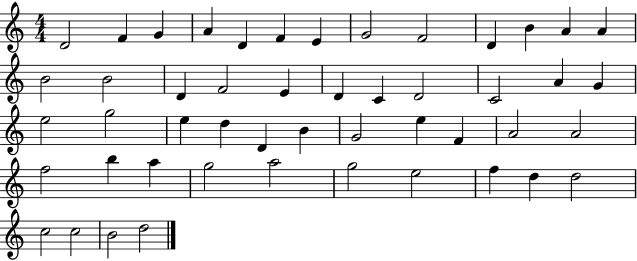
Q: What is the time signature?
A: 4/4